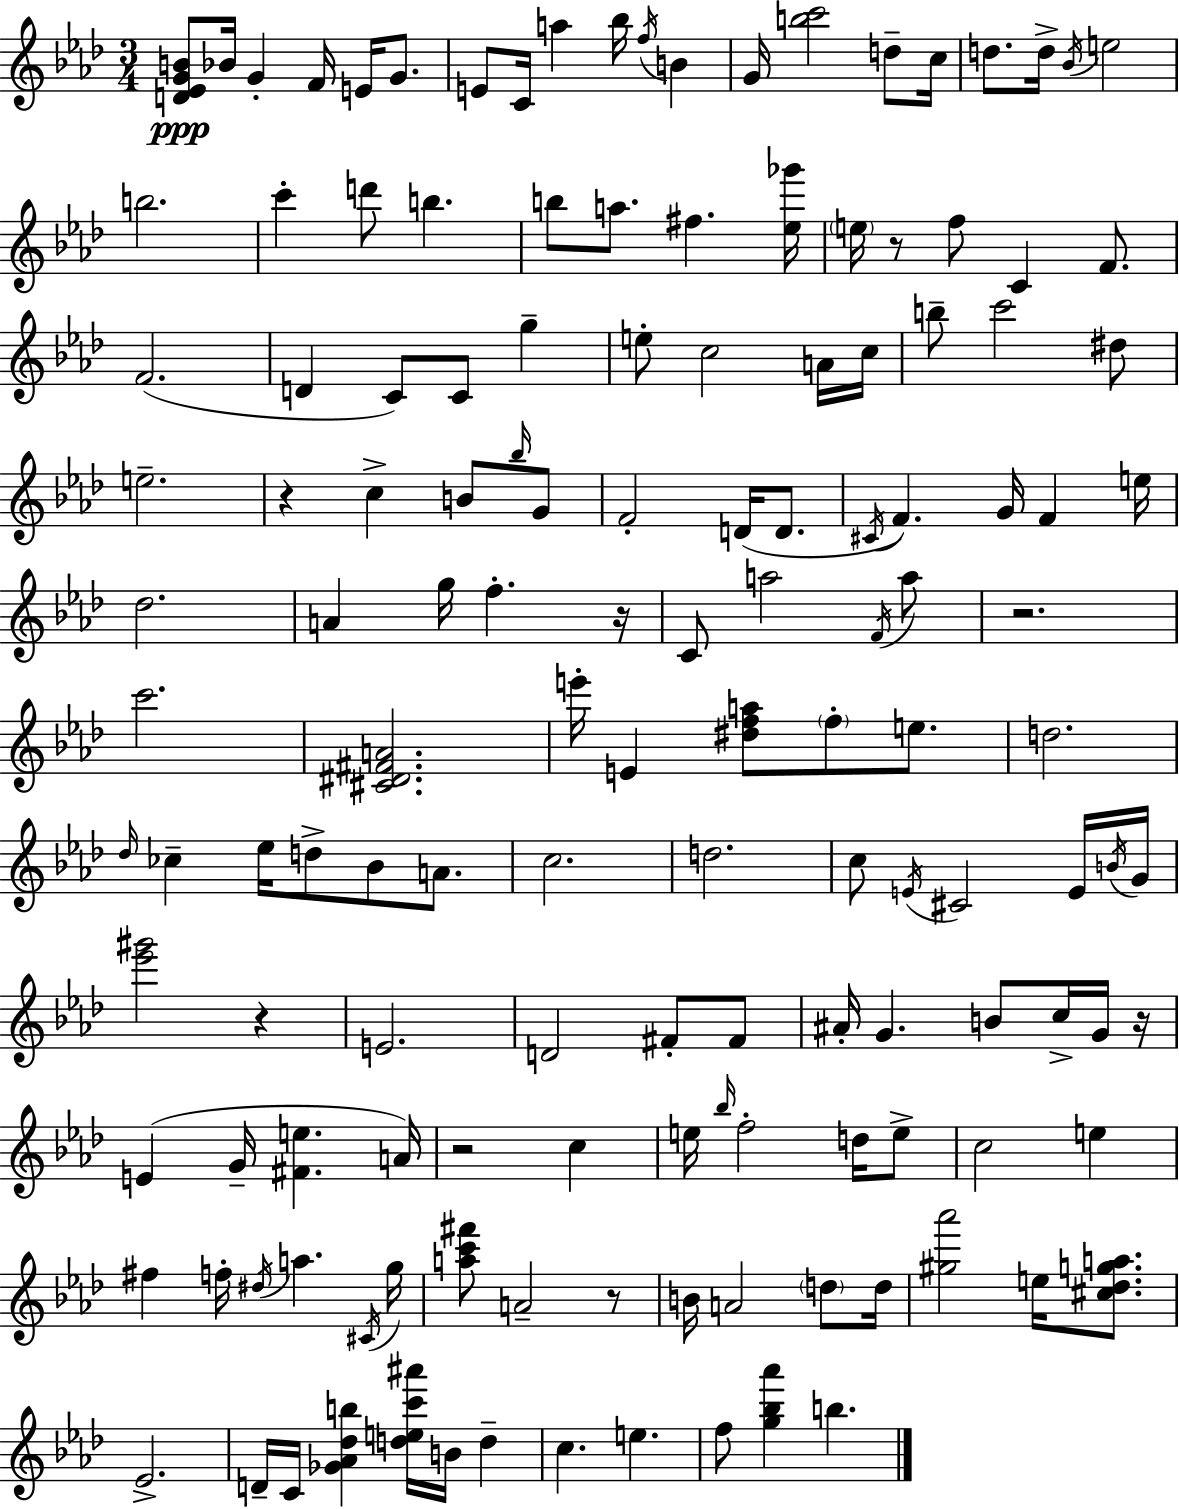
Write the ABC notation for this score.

X:1
T:
M:3/4
L:1/8
K:Ab
!ppp![=DEG=B] _B/2 .G2 F/2 =E/2 G3/2 | =E C/2 =a2 b/2 {/f/2} =B2 | G/2 [=bc']4 !tenuto!=d c/2 | =d3/2 !accent!=d/2 {/B/2} =e4 |
=b6 | .c'2 =d' =b3 | =b =a3/2 ^f3 [e_g']/2 | =e/2 z f C2 F3/2 |
(F6 | =D2 C) C !tenuto!g2 | .=e c4 =A/2 c/2 | !tenuto!=b c'4 ^d |
!tenuto!=e6 | z2 !accent!c2 =B {_b/2} G | .F4 (=D/2 =D3/2 | {/^C/2} F3) G/2 F2 =e/2 |
d6 | =A2 g/2 .f3 z/2 | C =a4 {/F/2} =a | z6 |
c'6 | [^C^D^F=A]6 | .=e'/2 =E2 [^df=a] .f =e3/2 | =d6 |
{d/2} !tenuto!_c2 e/2 !accent!=d B =A3/2 | c6 | =d6 | c {/=E/2} ^C4 =E/2 {/=B/2} G/2 |
[e'^g']4 z2 | =E6 | =D4 .^F ^F | .^A/2 G3 =B !accent!c/2 G/2 z/2 |
(=E2 !tenuto!G/2 [^F=e]3 =A/2) | z4 c2 | =e/2 {b/2} .f4 =d/2 !accent!=e | c4 =e2 |
^f2 .=f/2 {/^d/2} =a3 {/^C/2} g/2 | [=ac'^f'] !tenuto!=A4 z | =B/2 =A4 =d =d/2 | [^ga']4 =e/2 [^cd=g=a]3/2 |
!accent!E6 | !tenuto!=D/2 C/2 [_GA_d=b]2 [=d=ec'^a']/2 =B/2 !tenuto!=d2 | c3 =e3 | f [gba']2 =b3 |]